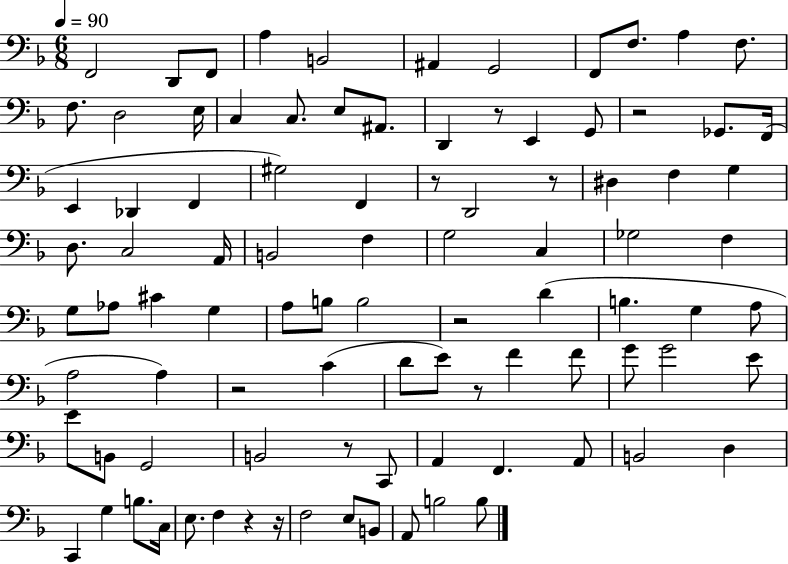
X:1
T:
M:6/8
L:1/8
Q:1/4=90
K:F clef=bass
F,,4 D,, F,, | A,2 =B,,4 | ^A,,2 G,,4 | F,, F,3/2 A,2 F,3/2 |
F,3/2 D,4 E,/2 | C,2 C,3/2 E, ^A,,3/2 | D,,2 z E,,2 G,, | z4 _G,,3/2 (F,,/2 |
E,,2 _D,,2 F,,2 | ^G,4) F,,2 | z D,,4 z | ^D,2 F,2 G,2 |
D,3/2 C,4 A,,/2 | =B,,4 F,2 | G,4 C,2 | _G,4 F,2 |
G, _A, ^C2 G,2 | A, =B, =B,4 | z4 (D2 | =B,3 G,2 A, |
A,4 A,2) | z4 (C2 | D E) z F2 F | G G4 E |
E =B,, G,,4 | =B,,4 z C,, | A,,2 F,,3 A,, | =B,,4 D,2 |
C,,2 G,2 =B,3/2 C,/2 | E,3/2 F,2 z2 z/2 | F,4 E, =B,, | A,, =B,4 =B, |]